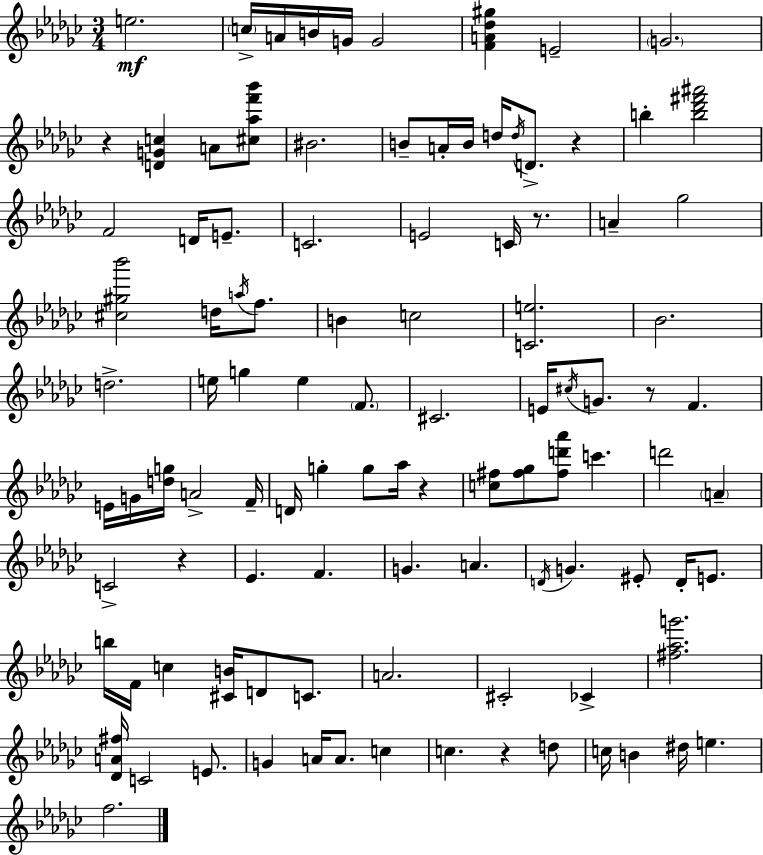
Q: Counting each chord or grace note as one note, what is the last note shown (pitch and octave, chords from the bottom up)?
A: F5